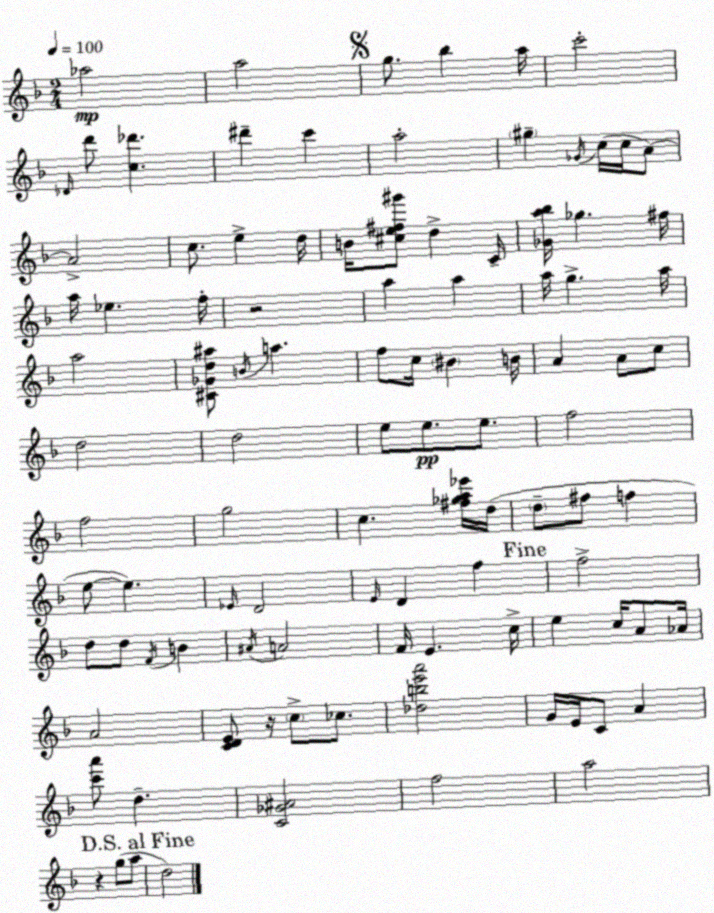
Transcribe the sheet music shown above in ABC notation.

X:1
T:
M:2/4
L:1/8
Q:1/4=100
K:F
!mp!_a4 | a4 !segno!| g3/2 b2 a/2 | .c'4 |
{_D/2} =d' [c_d']3 | !tenuto!^d'2 c'2 | .a4 | !tenuto!^g2 {/_G/2} (c/2 c/2 A-) |
!accent!A4 | c3/2 !accent!e2 d/2 | =B/2 [^ce^f^g'] !accent!d2 !tenuto!=C/2 | [_Gab]/2 _g3 ^f/2 |
a/2 _e3 .f/2 | z4 | a2 a2 | a/2 !accent!g3 a/2 |
a4 | [^C_Gd^a] {/=B/2} =a3 | f c/2 ^B2 =B/2 | A2 A c |
d4 | d4 | e !pp!e3/2 e3/2 | f4 |
f4 | g4 | c3 [^f_ga_e']/2 (d/2 | !tenuto!d ^f =f2 |
e- e3) | {_E/2} D4 | {E/2} D2 f2 "^Fine"| !accent!f4 |
d d {/F/2} =B2 | {/^A/2} =A4 | F/2 E3 !accent!c/2 | e2 c/2 A _A/2 |
A4 | [CDE] z/2 !accent!c _c3/2 | [_d=be'a']4 | G/2 E/2 C A2 |
[c'a'] !tenuto!d3 | [C_G^A]4 | f4 | a4 |
z2 (g a | d4) "^D.S. al Fine"|]